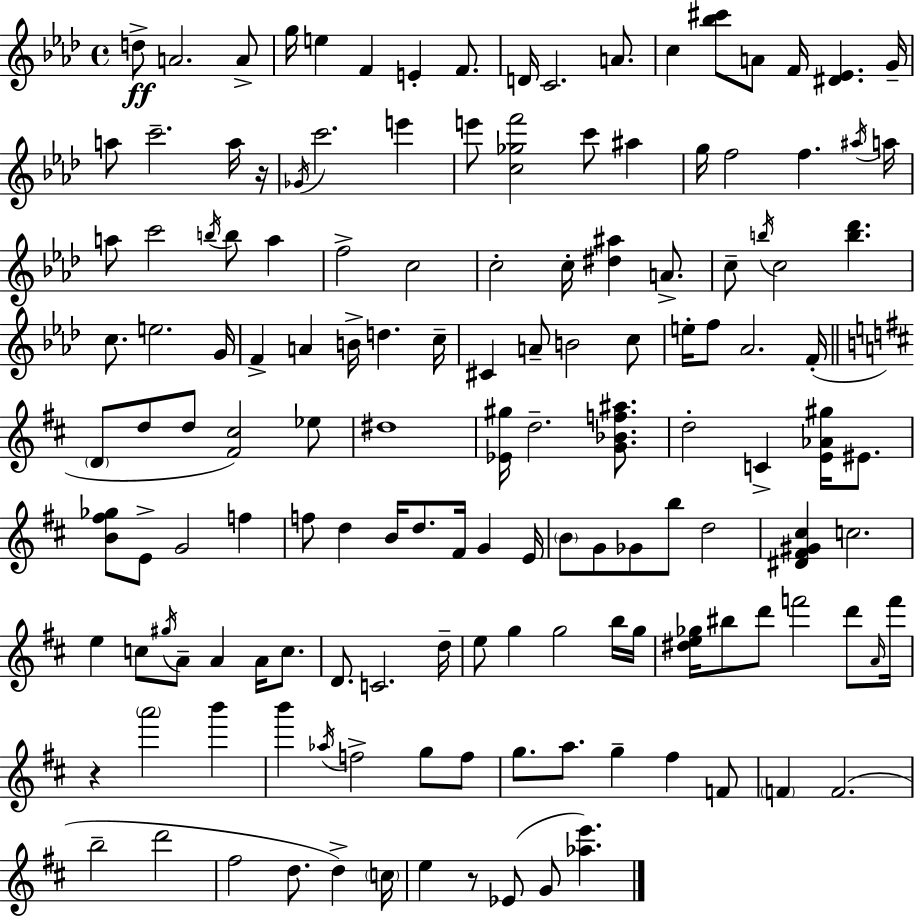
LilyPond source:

{
  \clef treble
  \time 4/4
  \defaultTimeSignature
  \key f \minor
  d''8->\ff a'2. a'8-> | g''16 e''4 f'4 e'4-. f'8. | d'16 c'2. a'8. | c''4 <bes'' cis'''>8 a'8 f'16 <dis' ees'>4. g'16-- | \break a''8 c'''2.-- a''16 r16 | \acciaccatura { ges'16 } c'''2. e'''4 | e'''8 <c'' ges'' f'''>2 c'''8 ais''4 | g''16 f''2 f''4. \acciaccatura { ais''16 } a''16 | \break a''8 c'''2 \acciaccatura { b''16 } b''8 a''4 | f''2-> c''2 | c''2-. c''16-. <dis'' ais''>4 a'8.-> | c''8-- \acciaccatura { b''16 } c''2 <b'' des'''>4. | \break c''8. e''2. g'16 | f'4-> a'4 b'16-> d''4. c''16-- | cis'4 a'8-- b'2 c''8 | e''16-. f''8 aes'2. f'16-.( | \break \bar "||" \break \key d \major \parenthesize d'8 d''8 d''8 <fis' cis''>2) ees''8 | dis''1 | <ees' gis''>16 d''2.-- <g' bes' f'' ais''>8. | d''2-. c'4-> <e' aes' gis''>16 eis'8. | \break <b' fis'' ges''>8 e'8-> g'2 f''4 | f''8 d''4 b'16 d''8. fis'16 g'4 e'16 | \parenthesize b'8 g'8 ges'8 b''8 d''2 | <dis' fis' gis' cis''>4 c''2. | \break e''4 c''8 \acciaccatura { gis''16 } a'8-- a'4 a'16 c''8. | d'8. c'2. d''16-- | e''8 g''4 g''2 b''16 g''16 | <dis'' e'' ges''>16 bis''8 d'''8 f'''2 d'''8 \grace { a'16 } f'''16 | \break r4 \parenthesize a'''2 b'''4 | b'''4 \acciaccatura { aes''16 } f''2-> g''8 f''8 | g''8. a''8. g''4-- fis''4 f'8 | \parenthesize f'4 f'2.( | \break b''2-- d'''2 | fis''2 d''8. d''4->) \parenthesize c''16 | e''4 r8 ees'8( g'8 <aes'' e'''>4.) | \bar "|."
}